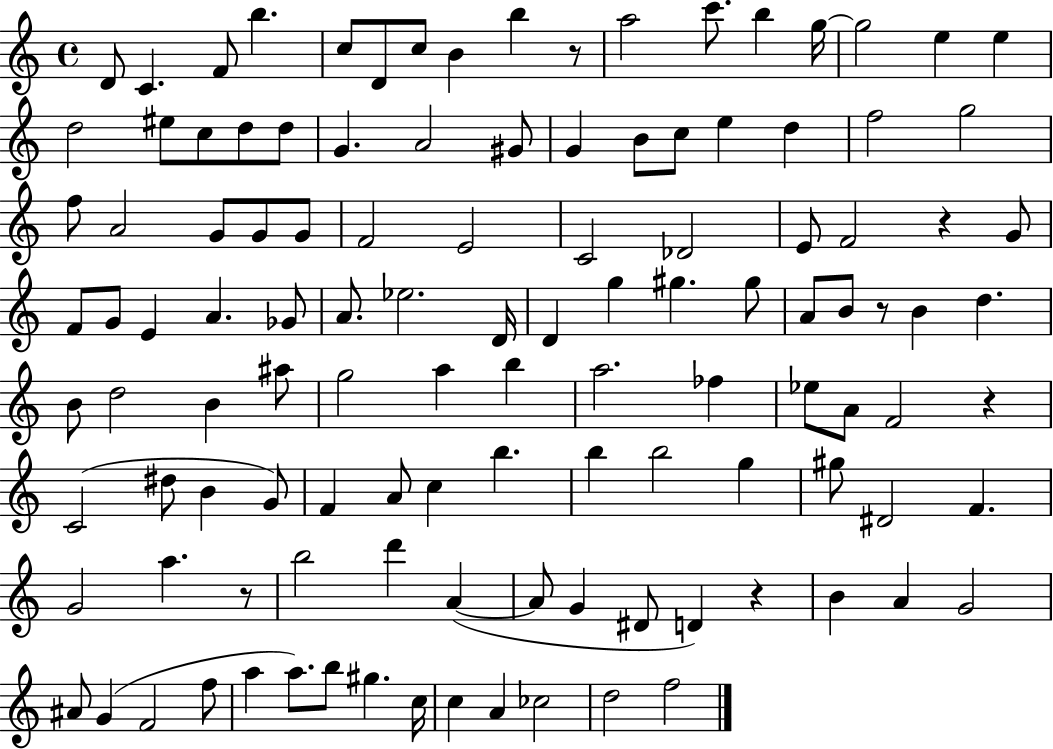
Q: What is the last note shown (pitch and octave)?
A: F5